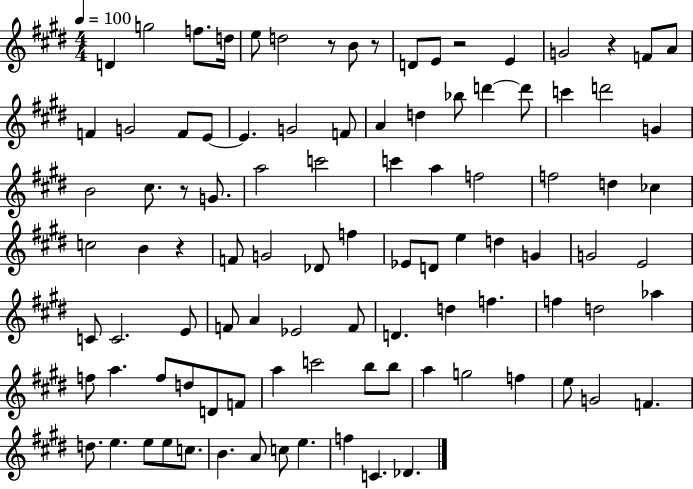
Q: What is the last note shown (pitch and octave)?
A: Db4